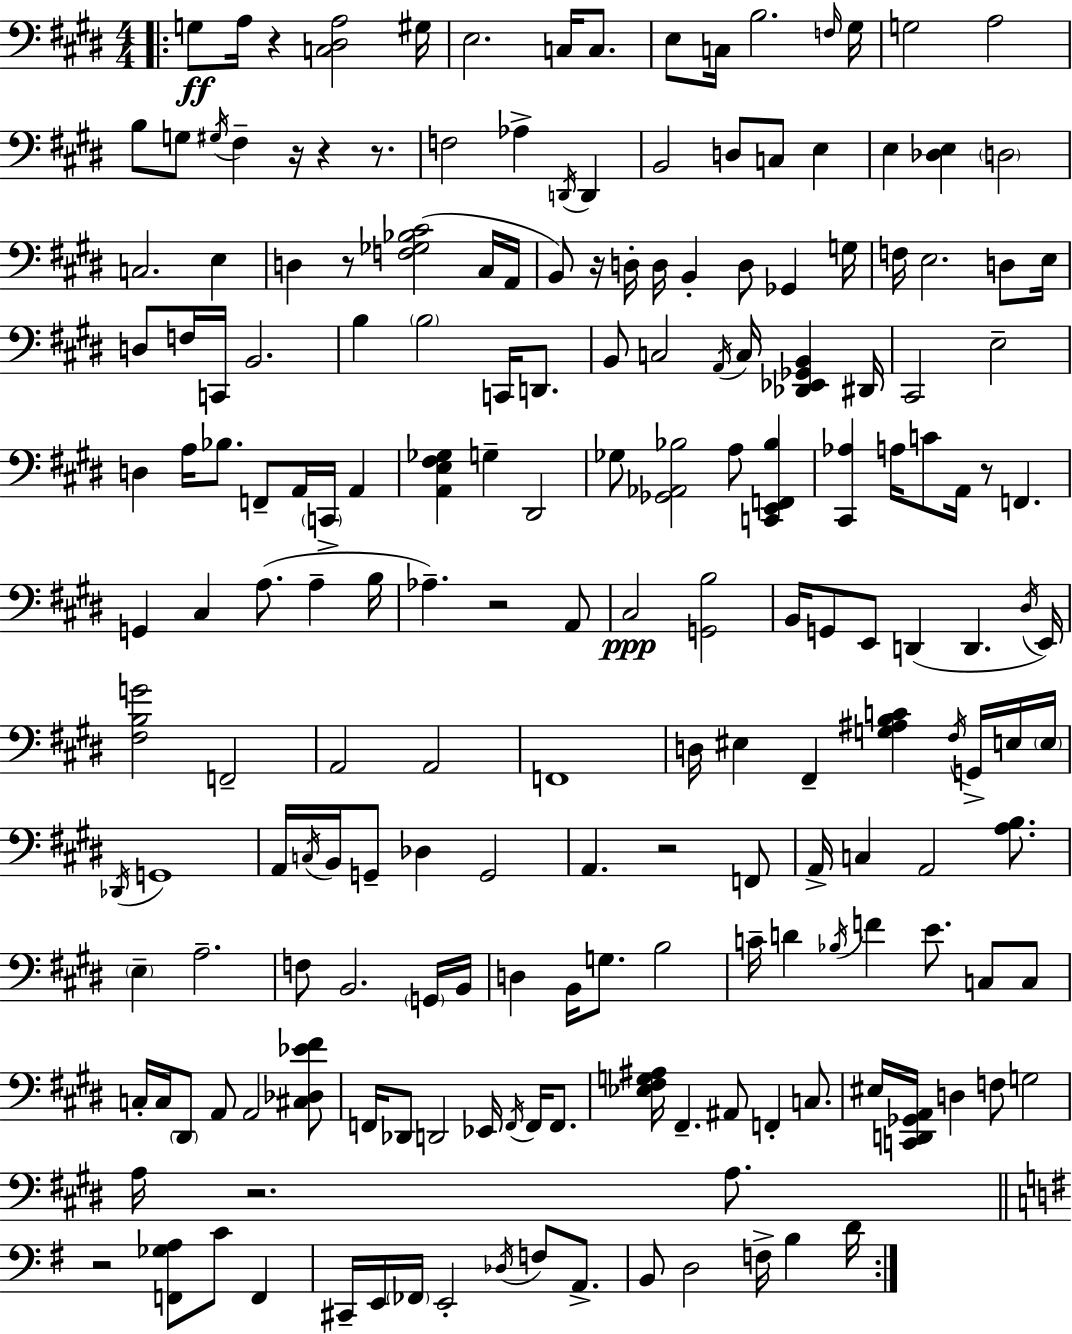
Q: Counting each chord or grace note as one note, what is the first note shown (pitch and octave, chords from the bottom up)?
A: G3